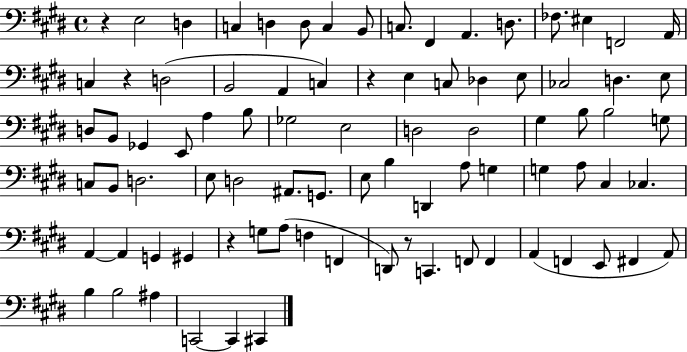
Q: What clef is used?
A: bass